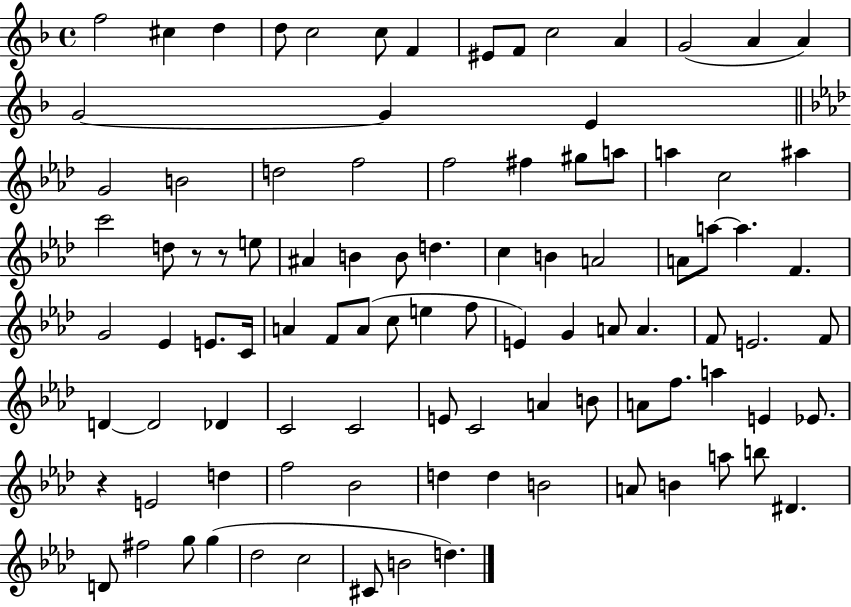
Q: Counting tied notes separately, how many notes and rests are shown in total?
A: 97